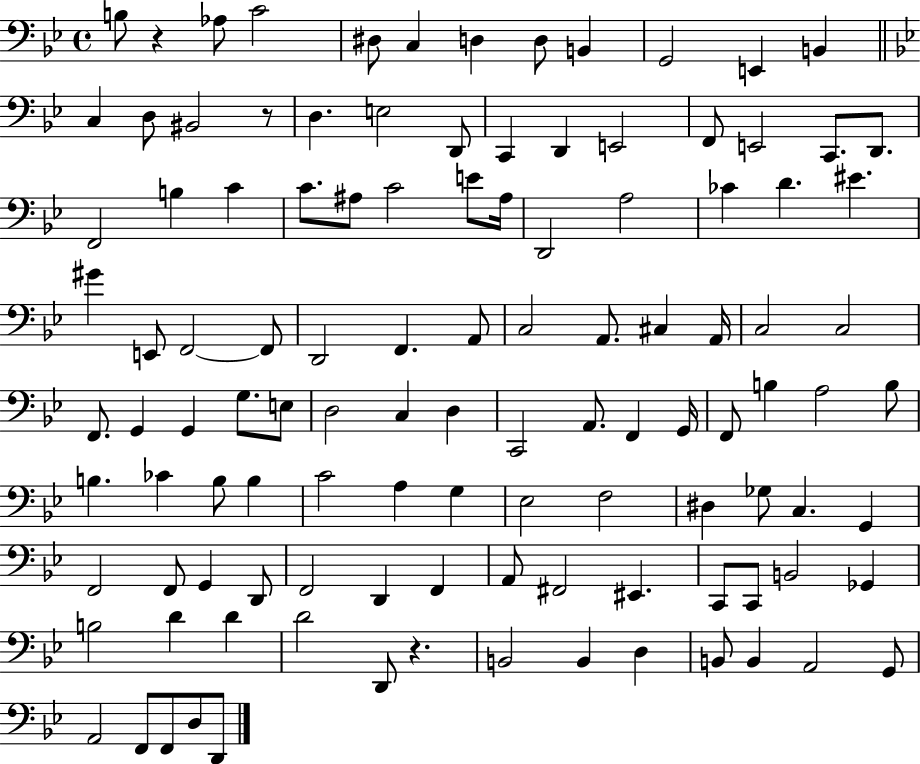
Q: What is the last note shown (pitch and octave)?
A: D2